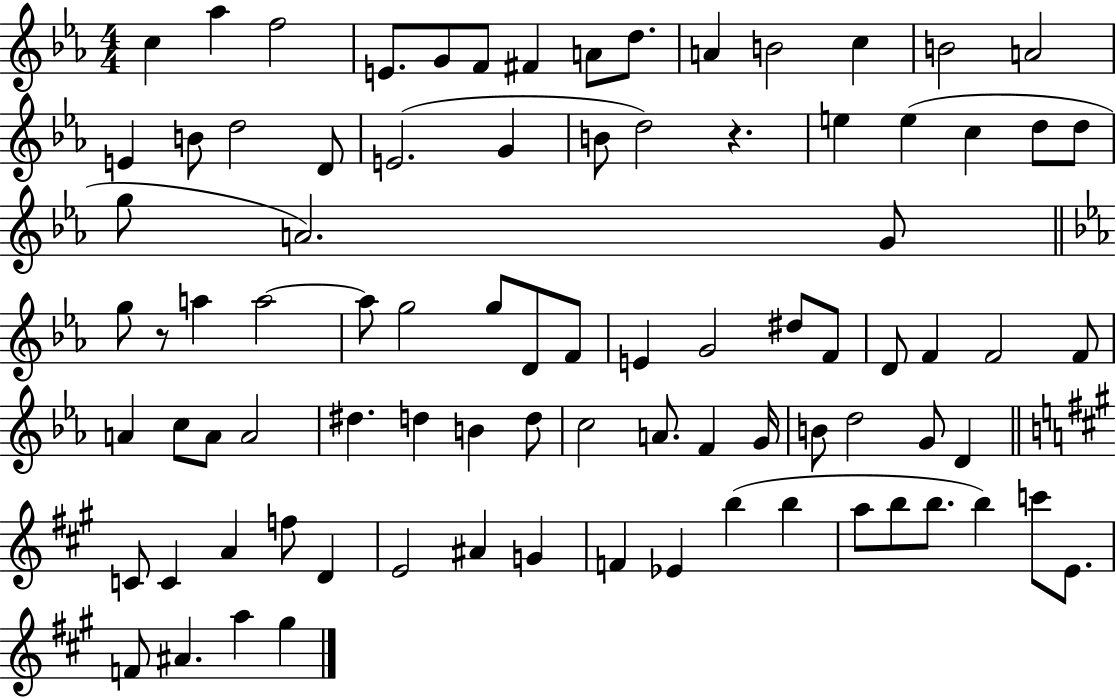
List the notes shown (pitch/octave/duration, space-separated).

C5/q Ab5/q F5/h E4/e. G4/e F4/e F#4/q A4/e D5/e. A4/q B4/h C5/q B4/h A4/h E4/q B4/e D5/h D4/e E4/h. G4/q B4/e D5/h R/q. E5/q E5/q C5/q D5/e D5/e G5/e A4/h. G4/e G5/e R/e A5/q A5/h A5/e G5/h G5/e D4/e F4/e E4/q G4/h D#5/e F4/e D4/e F4/q F4/h F4/e A4/q C5/e A4/e A4/h D#5/q. D5/q B4/q D5/e C5/h A4/e. F4/q G4/s B4/e D5/h G4/e D4/q C4/e C4/q A4/q F5/e D4/q E4/h A#4/q G4/q F4/q Eb4/q B5/q B5/q A5/e B5/e B5/e. B5/q C6/e E4/e. F4/e A#4/q. A5/q G#5/q